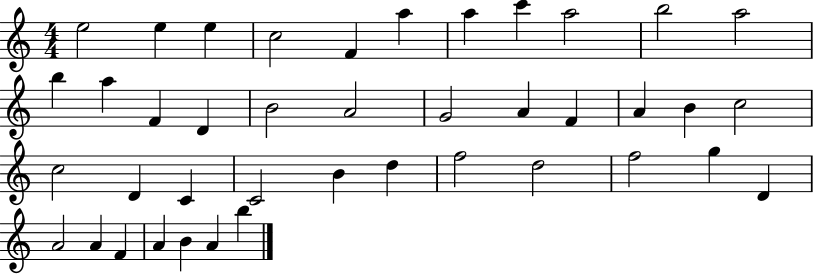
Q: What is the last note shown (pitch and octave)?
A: B5